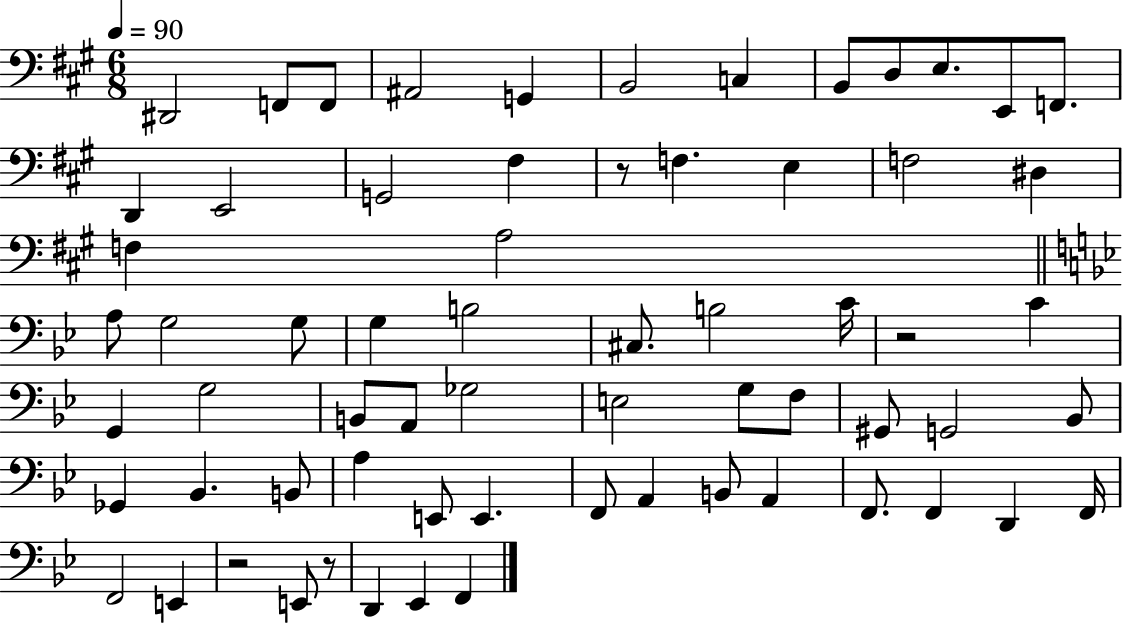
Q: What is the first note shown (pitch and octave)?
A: D#2